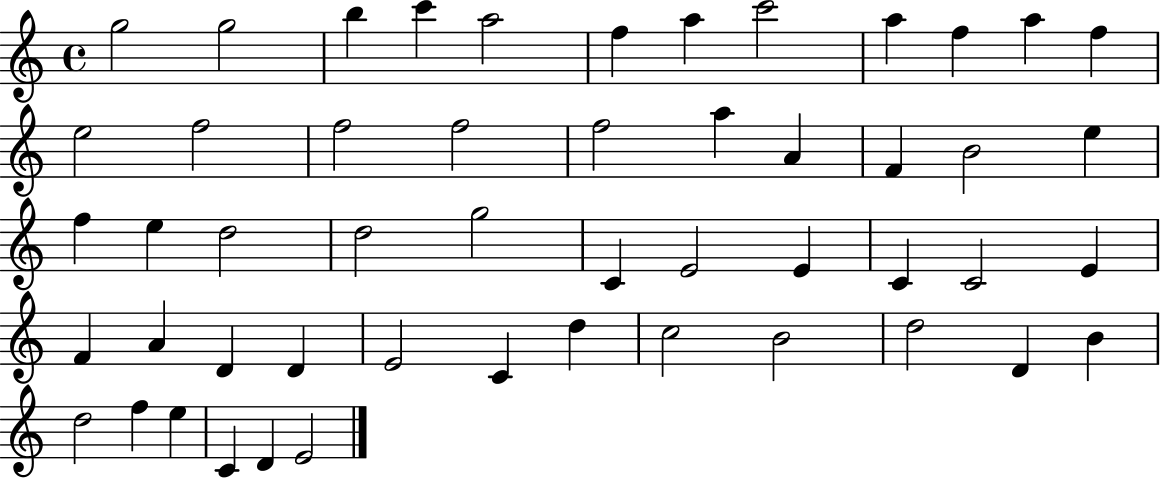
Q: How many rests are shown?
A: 0